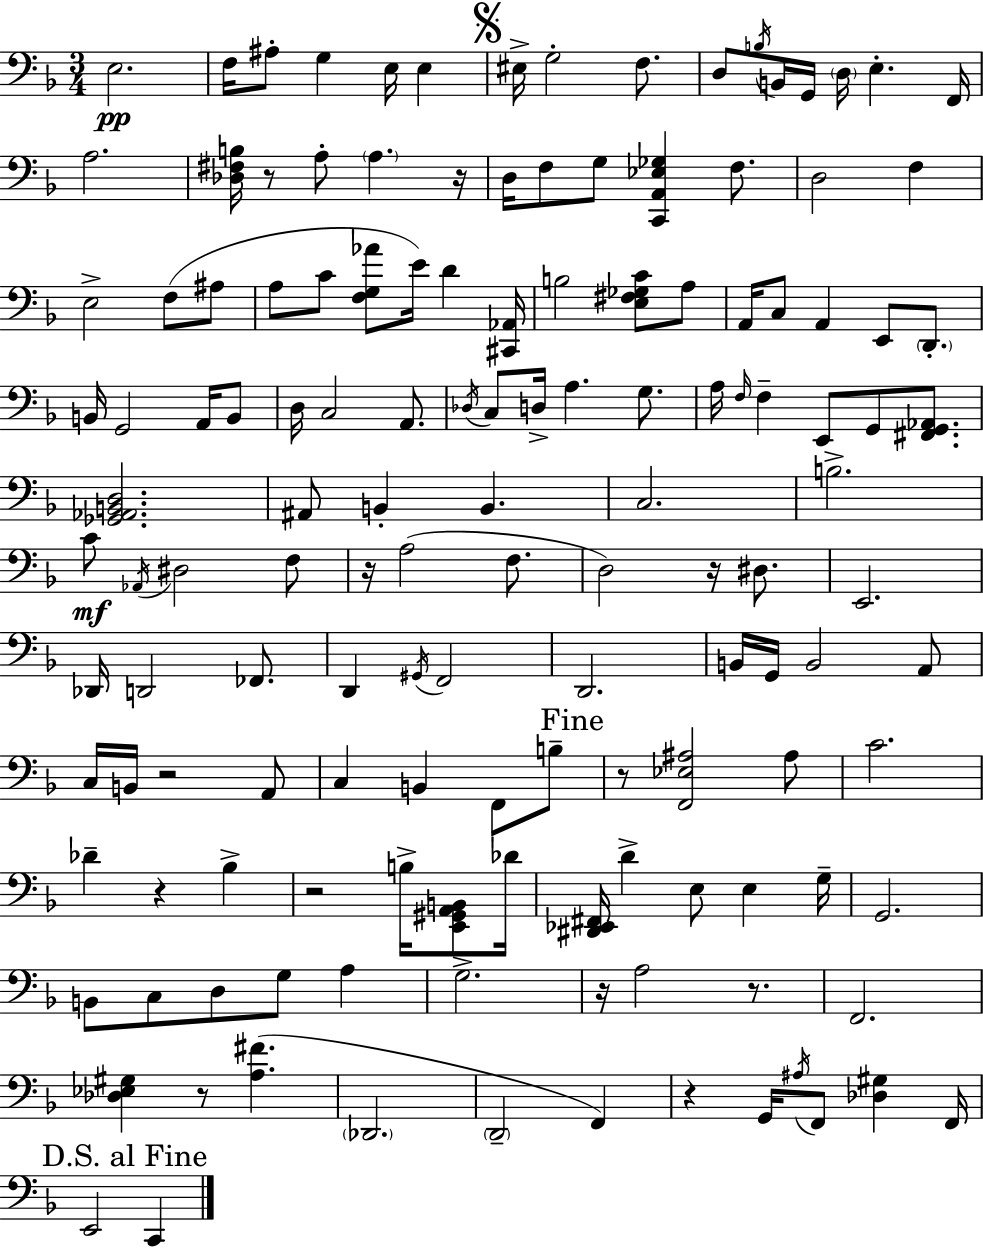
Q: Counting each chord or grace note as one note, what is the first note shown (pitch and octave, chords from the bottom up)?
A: E3